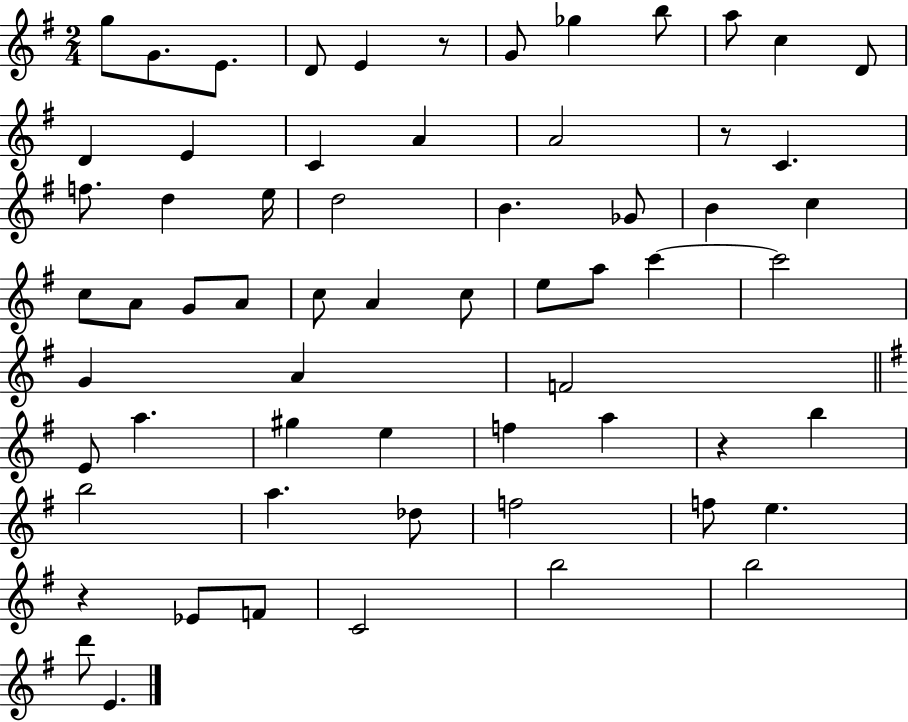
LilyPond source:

{
  \clef treble
  \numericTimeSignature
  \time 2/4
  \key g \major
  g''8 g'8. e'8. | d'8 e'4 r8 | g'8 ges''4 b''8 | a''8 c''4 d'8 | \break d'4 e'4 | c'4 a'4 | a'2 | r8 c'4. | \break f''8. d''4 e''16 | d''2 | b'4. ges'8 | b'4 c''4 | \break c''8 a'8 g'8 a'8 | c''8 a'4 c''8 | e''8 a''8 c'''4~ | c'''2 | \break g'4 a'4 | f'2 | \bar "||" \break \key g \major e'8 a''4. | gis''4 e''4 | f''4 a''4 | r4 b''4 | \break b''2 | a''4. des''8 | f''2 | f''8 e''4. | \break r4 ees'8 f'8 | c'2 | b''2 | b''2 | \break d'''8 e'4. | \bar "|."
}